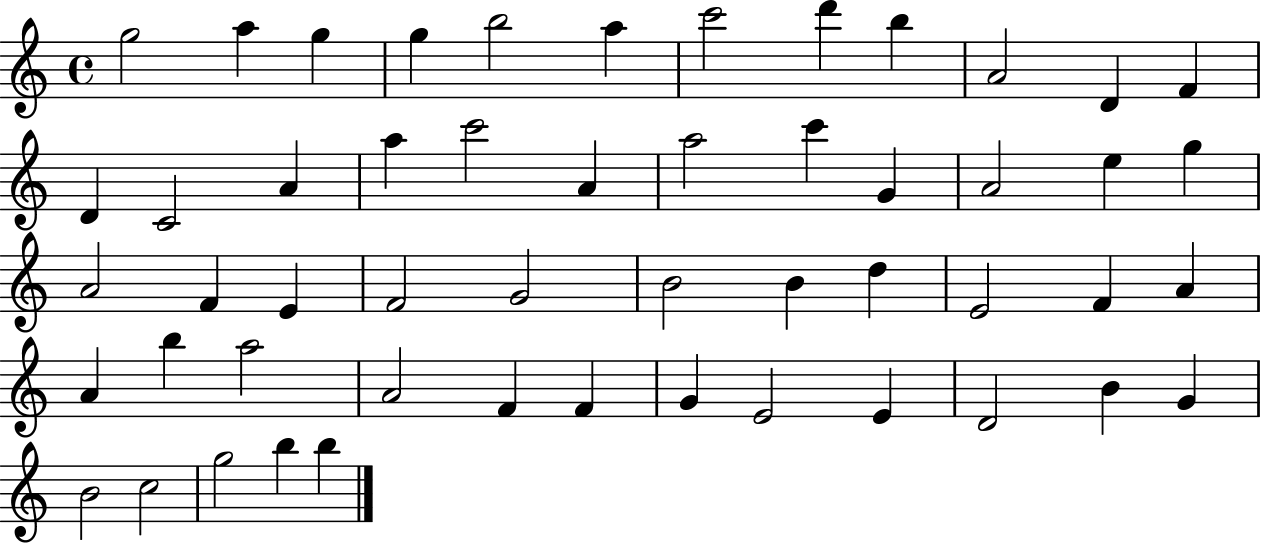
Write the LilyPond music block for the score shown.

{
  \clef treble
  \time 4/4
  \defaultTimeSignature
  \key c \major
  g''2 a''4 g''4 | g''4 b''2 a''4 | c'''2 d'''4 b''4 | a'2 d'4 f'4 | \break d'4 c'2 a'4 | a''4 c'''2 a'4 | a''2 c'''4 g'4 | a'2 e''4 g''4 | \break a'2 f'4 e'4 | f'2 g'2 | b'2 b'4 d''4 | e'2 f'4 a'4 | \break a'4 b''4 a''2 | a'2 f'4 f'4 | g'4 e'2 e'4 | d'2 b'4 g'4 | \break b'2 c''2 | g''2 b''4 b''4 | \bar "|."
}